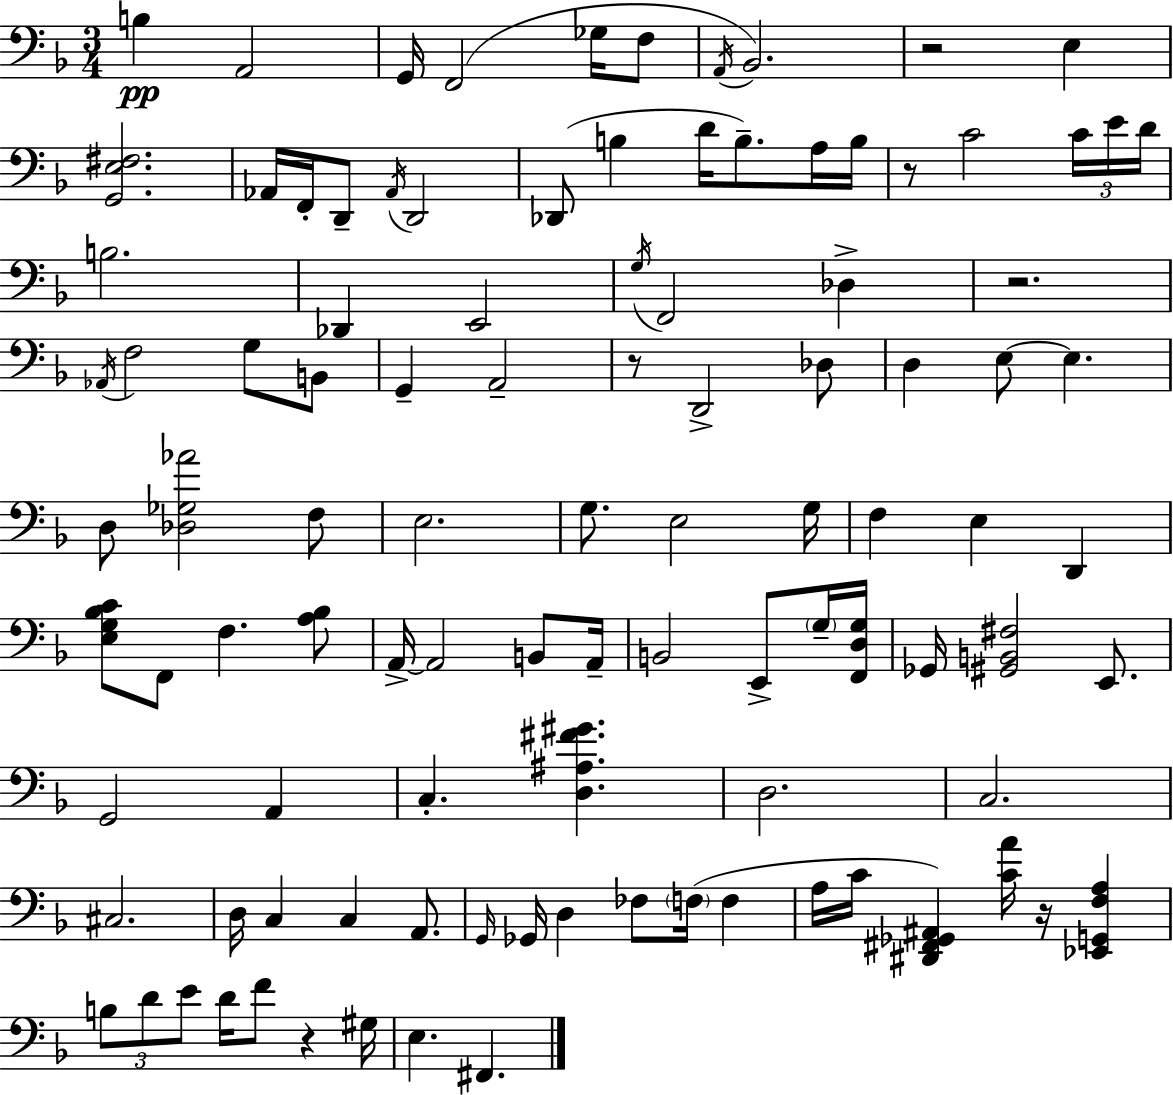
B3/q A2/h G2/s F2/h Gb3/s F3/e {A2/s} Bb2/h. R/h E3/q [G2,E3,F#3]/h. Ab2/s F2/s D2/e {Ab2/s} D2/h Db2/e B3/q D4/s B3/e. A3/s B3/s R/e C4/h 3(C4/s E4/s D4/s) B3/h. Db2/q E2/h {G3/s} F2/h Db3/q R/h. {Ab2/s} F3/h G3/e B2/e G2/q A2/h R/e D2/h Db3/e D3/q E3/e E3/q. D3/e [Db3,Gb3,Ab4]/h F3/e E3/h. G3/e. E3/h G3/s F3/q E3/q D2/q [E3,G3,Bb3,C4]/e F2/e F3/q. [A3,Bb3]/e A2/s A2/h B2/e A2/s B2/h E2/e G3/s [F2,D3,G3]/s Gb2/s [G#2,B2,F#3]/h E2/e. G2/h A2/q C3/q. [D3,A#3,F#4,G#4]/q. D3/h. C3/h. C#3/h. D3/s C3/q C3/q A2/e. {G2/s} Gb2/s D3/q Fb3/e F3/s F3/q A3/s C4/s [D#2,F#2,Gb2,A#2]/q [C4,A4]/s R/s [Eb2,G2,F3,A3]/q 3(B3/e D4/e E4/e) D4/s F4/e R/q G#3/s E3/q. F#2/q.